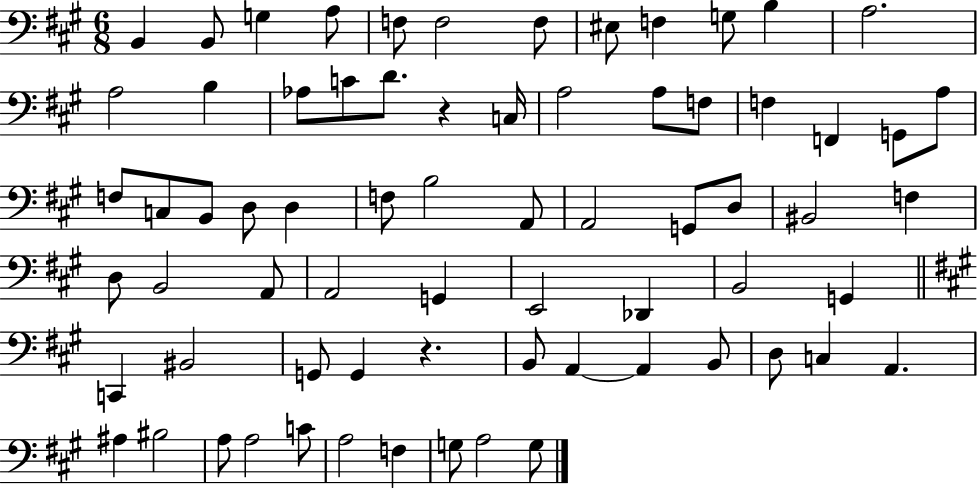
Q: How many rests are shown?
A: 2